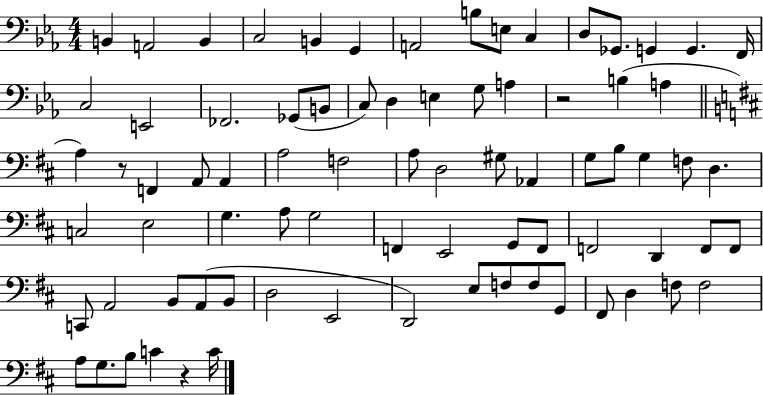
B2/q A2/h B2/q C3/h B2/q G2/q A2/h B3/e E3/e C3/q D3/e Gb2/e. G2/q G2/q. F2/s C3/h E2/h Fb2/h. Gb2/e B2/e C3/e D3/q E3/q G3/e A3/q R/h B3/q A3/q A3/q R/e F2/q A2/e A2/q A3/h F3/h A3/e D3/h G#3/e Ab2/q G3/e B3/e G3/q F3/e D3/q. C3/h E3/h G3/q. A3/e G3/h F2/q E2/h G2/e F2/e F2/h D2/q F2/e F2/e C2/e A2/h B2/e A2/e B2/e D3/h E2/h D2/h E3/e F3/e F3/e G2/e F#2/e D3/q F3/e F3/h A3/e G3/e. B3/e C4/q R/q C4/s